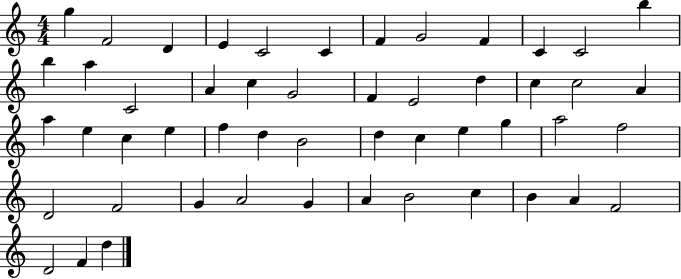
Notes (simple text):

G5/q F4/h D4/q E4/q C4/h C4/q F4/q G4/h F4/q C4/q C4/h B5/q B5/q A5/q C4/h A4/q C5/q G4/h F4/q E4/h D5/q C5/q C5/h A4/q A5/q E5/q C5/q E5/q F5/q D5/q B4/h D5/q C5/q E5/q G5/q A5/h F5/h D4/h F4/h G4/q A4/h G4/q A4/q B4/h C5/q B4/q A4/q F4/h D4/h F4/q D5/q